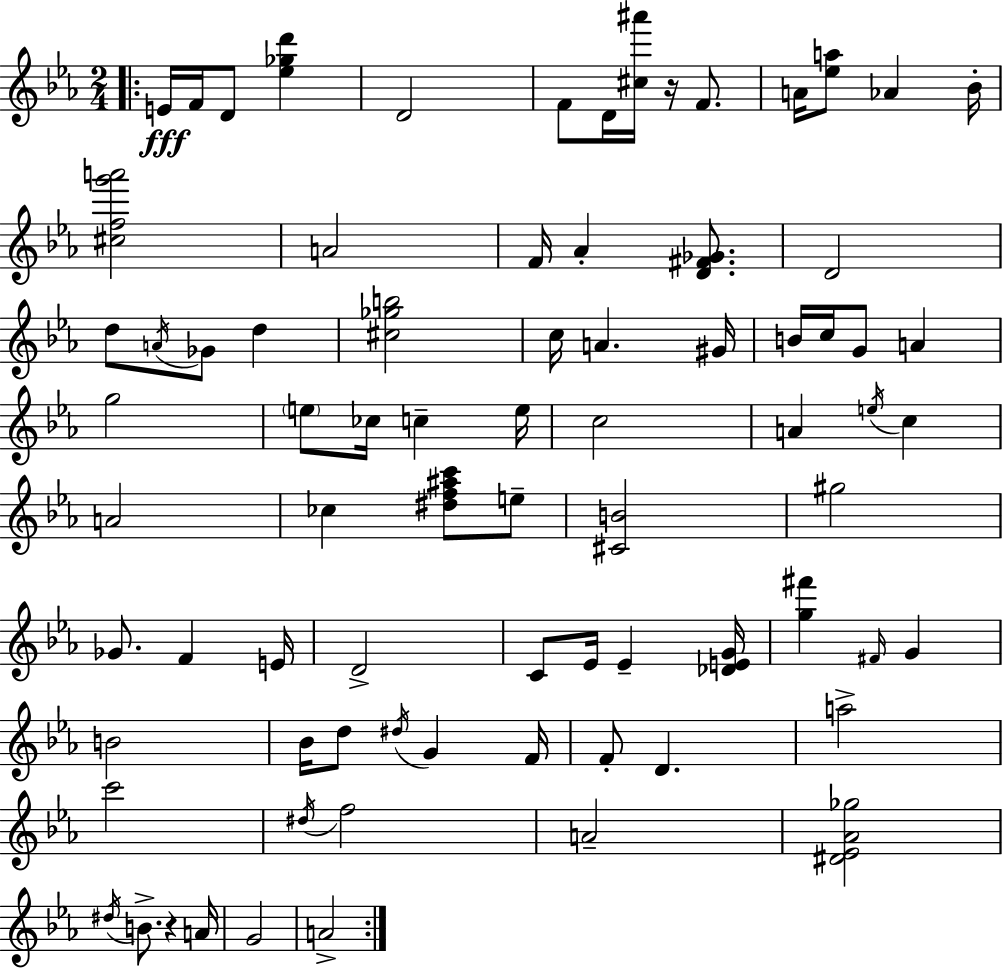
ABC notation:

X:1
T:
M:2/4
L:1/8
K:Eb
|: !fff!=E/2 F/2 D [_e_gd']2 | D4 | F D/2 [^c^a']/2 z/2 F3/2 | =A/2 [e=a] _A2 .B/2 |
[^cfg'=a']4 | =A4 | F/2 .A2 [D^F_G]3/2 | D4 |
d {/=A/2} _G d2 | [^c_g=b]4 | c/2 =A3 ^G/2 | =B/2 c/2 G =A2 |
g4 | =e _c/2 !tenuto!=c2 =e/2 | c4 | =A2 {/=e/2} c2 |
=A4 | _c2 [^df^a=c'] !tenuto!=e | [^C=B]4 | ^g4 |
_G3/2 F2 =E/2 | !accent!D4 | C E/2 !tenuto!E2 [_D=EG]/2 | [g^f']2 {^F/2} G2 |
=B4 | B/2 d {/^d/2} G2 F/2 | .F D3 | !accent!=a4 |
c'4 | {/^d/2} f4 | !tenuto!=A4 | [^DEA_g]4 |
{/^d/2} !accent!=B3/2 z2 =A/2 | G4 | !accent!=A4 :|